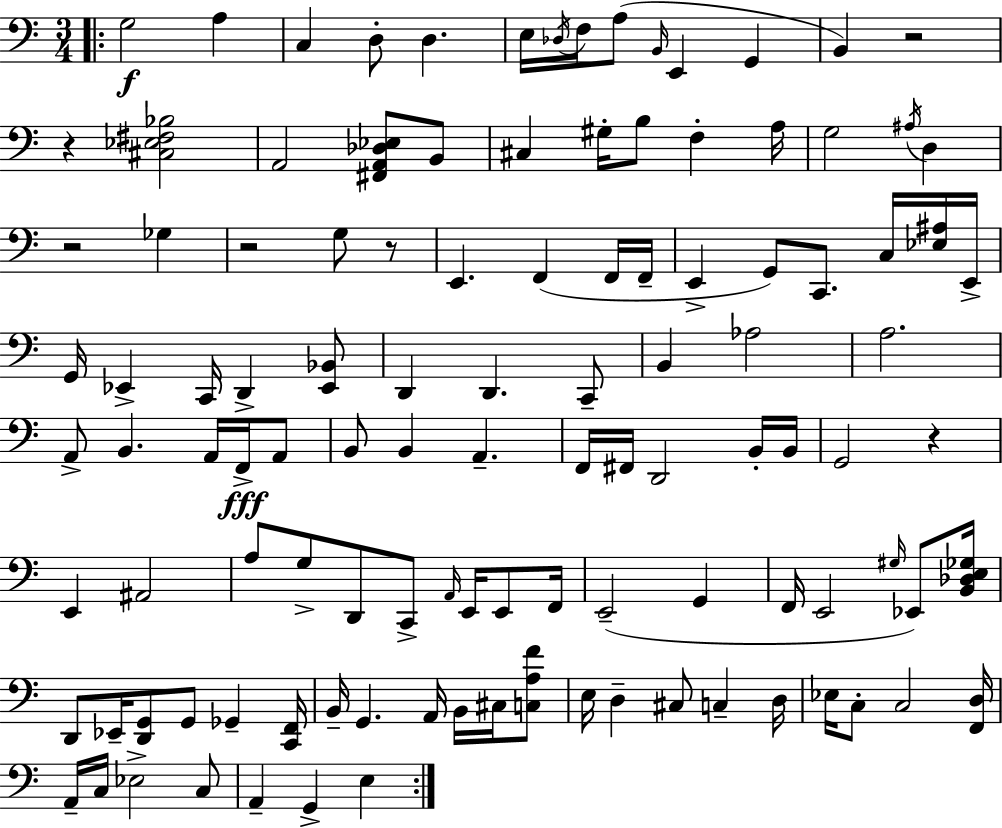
{
  \clef bass
  \numericTimeSignature
  \time 3/4
  \key c \major
  \repeat volta 2 { \bar ".|:" g2\f a4 | c4 d8-. d4. | e16 \acciaccatura { des16 } f16 a8( \grace { b,16 } e,4 g,4 | b,4) r2 | \break r4 <cis ees fis bes>2 | a,2 <fis, a, des ees>8 b,8 | cis4 gis16-. b8 f4-. a16 | g2 \acciaccatura { ais16 } d4 | \break r2 ges4 | r2 g8 r8 | e,4. f,4( f,16 f,16-- | e,4-> g,8) c,8. c16 <ees ais>16 e,16-> | \break g,16 ees,4-> c,16 d,4-> <ees, bes,>8 | d,4 d,4. c,8-- | b,4 aes2 | a2. | \break a,8-> b,4. a,16 f,16->\fff a,8 | b,8 b,4 a,4.-- | f,16 fis,16 d,2 b,16-. b,16 | g,2 r4 | \break e,4 ais,2 | a8 g8-> d,8 c,8-> \grace { a,16 } e,16 e,8 f,16 | e,2--( g,4 | f,16 e,2 \grace { gis16 } ees,8) <b, des e ges>16 | \break d,8 ees,16-- <d, g,>8 g,8 ges,4-- <c, f,>16 | b,16-- g,4. a,16 b,16 cis16 <c a f'>8 | e16 d4-- cis8 c4-- d16 | ees16 c8-. c2 <f, d>16 | \break a,16-- c16 ees2-> c8 | a,4-- g,4-> e4 | }
}